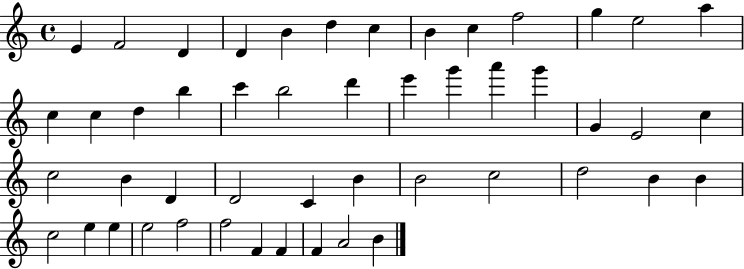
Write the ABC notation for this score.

X:1
T:
M:C
L:1/8
K:C
E2 F4 D2 | D2 B2 d2 c2 | B2 c2 f4 | g2 e4 a2 |
c2 c2 d2 b2 | c'2 b4 d'2 | e'2 g'2 a'2 g'2 | G2 E4 c2 |
c4 B2 D2 | D4 C2 B2 | B4 c4 | d4 B2 B2 |
c4 e2 e2 | e4 f4 | f4 F2 F2 | F2 A4 B2 |]